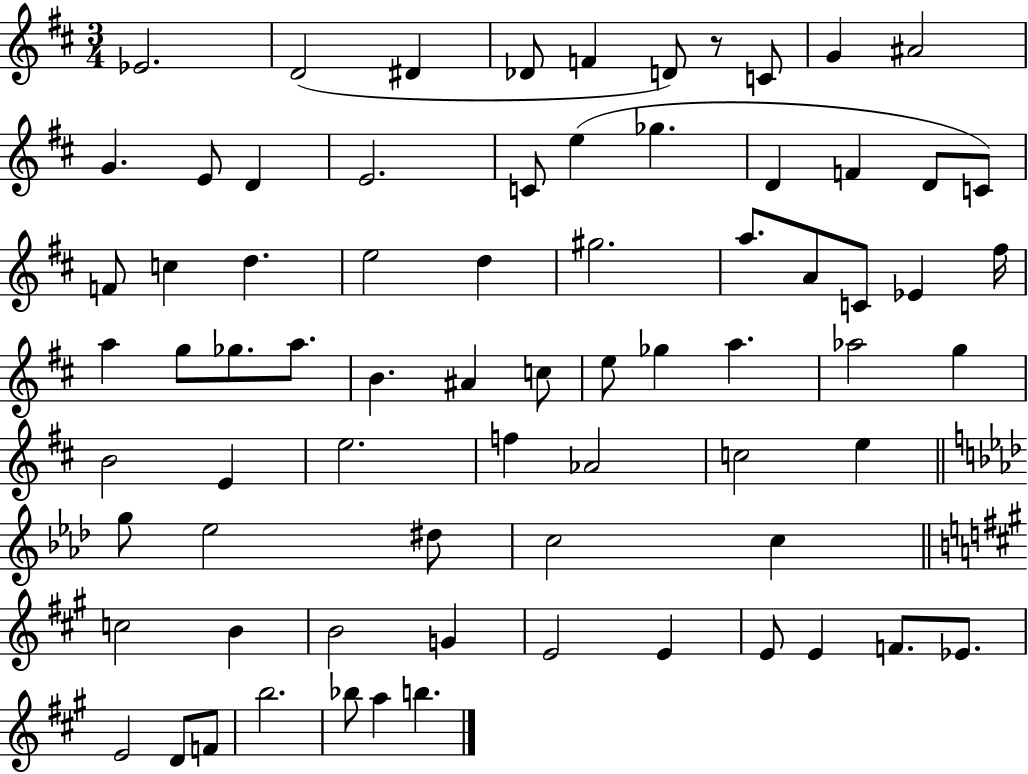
Eb4/h. D4/h D#4/q Db4/e F4/q D4/e R/e C4/e G4/q A#4/h G4/q. E4/e D4/q E4/h. C4/e E5/q Gb5/q. D4/q F4/q D4/e C4/e F4/e C5/q D5/q. E5/h D5/q G#5/h. A5/e. A4/e C4/e Eb4/q F#5/s A5/q G5/e Gb5/e. A5/e. B4/q. A#4/q C5/e E5/e Gb5/q A5/q. Ab5/h G5/q B4/h E4/q E5/h. F5/q Ab4/h C5/h E5/q G5/e Eb5/h D#5/e C5/h C5/q C5/h B4/q B4/h G4/q E4/h E4/q E4/e E4/q F4/e. Eb4/e. E4/h D4/e F4/e B5/h. Bb5/e A5/q B5/q.